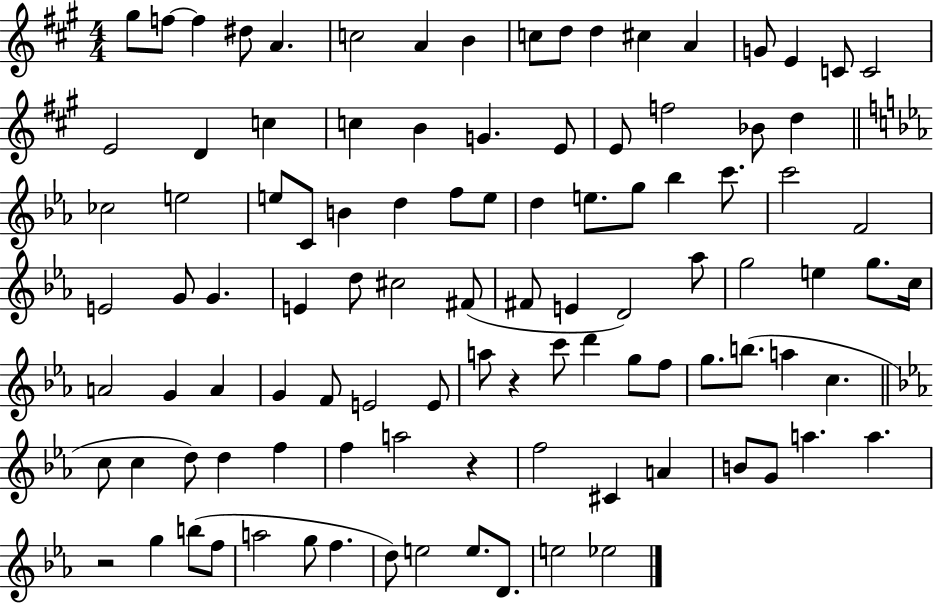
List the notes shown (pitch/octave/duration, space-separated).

G#5/e F5/e F5/q D#5/e A4/q. C5/h A4/q B4/q C5/e D5/e D5/q C#5/q A4/q G4/e E4/q C4/e C4/h E4/h D4/q C5/q C5/q B4/q G4/q. E4/e E4/e F5/h Bb4/e D5/q Cb5/h E5/h E5/e C4/e B4/q D5/q F5/e E5/e D5/q E5/e. G5/e Bb5/q C6/e. C6/h F4/h E4/h G4/e G4/q. E4/q D5/e C#5/h F#4/e F#4/e E4/q D4/h Ab5/e G5/h E5/q G5/e. C5/s A4/h G4/q A4/q G4/q F4/e E4/h E4/e A5/e R/q C6/e D6/q G5/e F5/e G5/e. B5/e. A5/q C5/q. C5/e C5/q D5/e D5/q F5/q F5/q A5/h R/q F5/h C#4/q A4/q B4/e G4/e A5/q. A5/q. R/h G5/q B5/e F5/e A5/h G5/e F5/q. D5/e E5/h E5/e. D4/e. E5/h Eb5/h